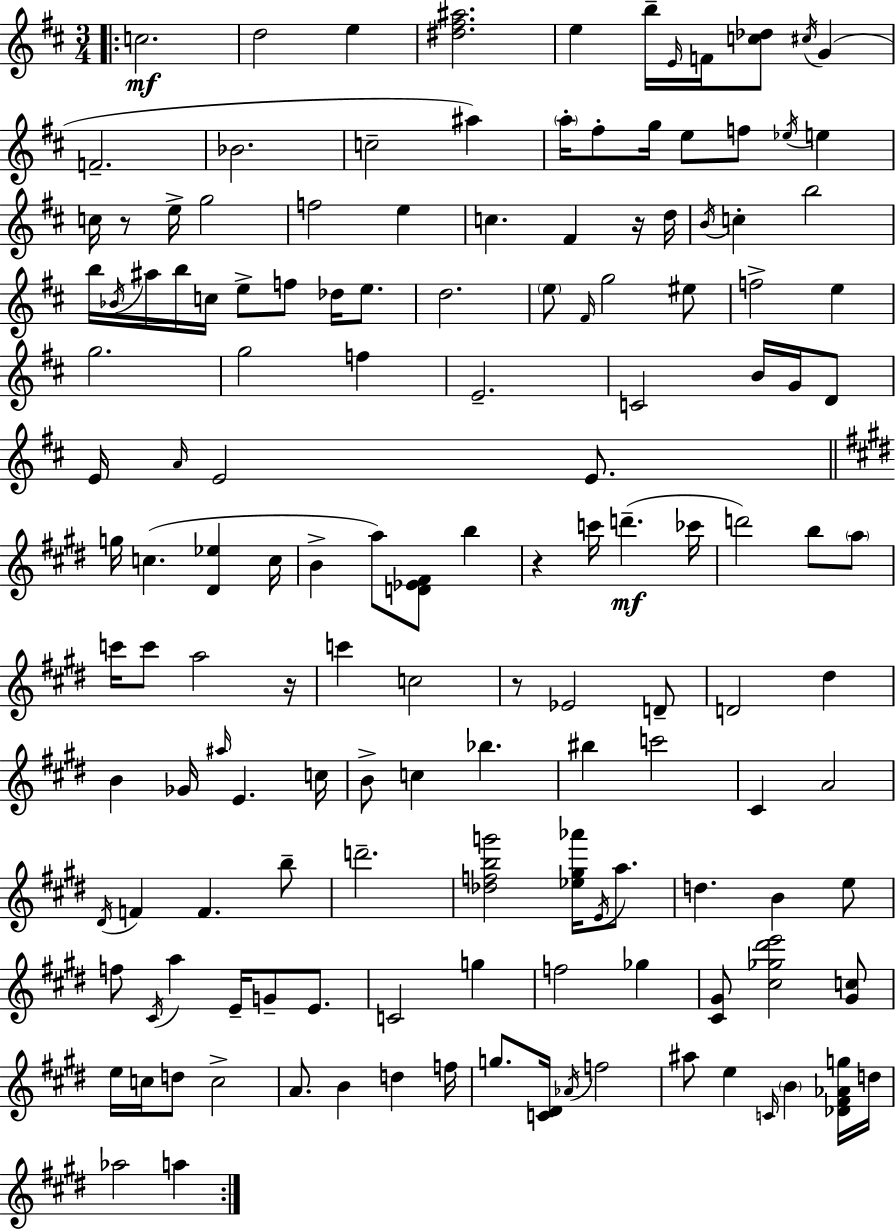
X:1
T:
M:3/4
L:1/8
K:D
|: !mf!=c6 | d4 e2 | [^df^a]6 | e2 !tenuto!b/2 {E/2} =F/2 [=c_d] {/^c/2} (G2 |
!tenuto!=F6 | _B6 | !tenuto!=c4 ^a2) | .a/2 .f g/2 e =f {/_e/2} =e2 |
=c/2 z !accent!e/2 g4 | =f4 e2 | =c3 F2 z/2 d/2 | {/B/2} .=c2 b4 |
b/2 {/_B/2} ^a/2 =b/2 =c/2 !accent!e =f _d/2 e3/2 | d6 | e {F/2} g4 ^e | !accent!=f4 e2 |
g6 | g4 =f2 | !tenuto!E6 | =C4 B/2 G/2 D |
E/2 {A/2} E4 E3/2 ||
K:E
=g/2 (=c3 [D_e]2 =c/2 | !accent!B2 a) [=D_EF] b2 | z2 =c'/2 (!mf!!tenuto!=d'3 _c'/2 | =d'4) b a |
=c'/2 =c' a4 z/2 | =c'2 =c4 | z _E4 !tenuto!=D | =D4 ^d2 |
B2 _G/2 {^a/2} E3 =c/2 | !accent!B =c2 _b3 | ^b2 =c'4 | C2 A4 |
{/D/2} =F2 =F3 !tenuto!b | !tenuto!=d'6 | [_d=fb=g']4 [_e^g_a']/2 {/=E/2} =a3/2 | =d3 B2 e |
=f {/C/2} a2 !tenuto!E/2 !tenuto!=G E3/2 | =C4 =g2 | =f4 _g2 | [CG] [c_gd'e']4 [^G=c] |
e/2 =c/2 =d !accent!=c4 | A3/2 B2 =d2 =f/2 | =g3/2 [=CD]/2 {/_A/2} =f4 | ^a e2 {=C/2} B2 [_DF_A=g]/2 =d/2 |
_a4 =a2 :|